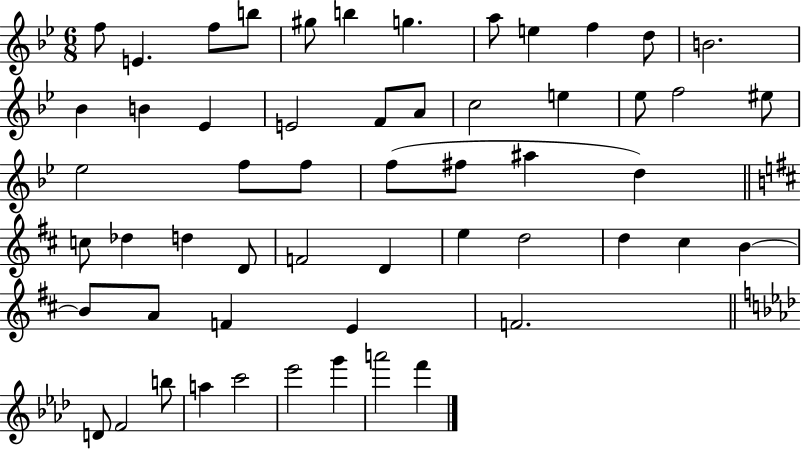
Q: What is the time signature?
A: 6/8